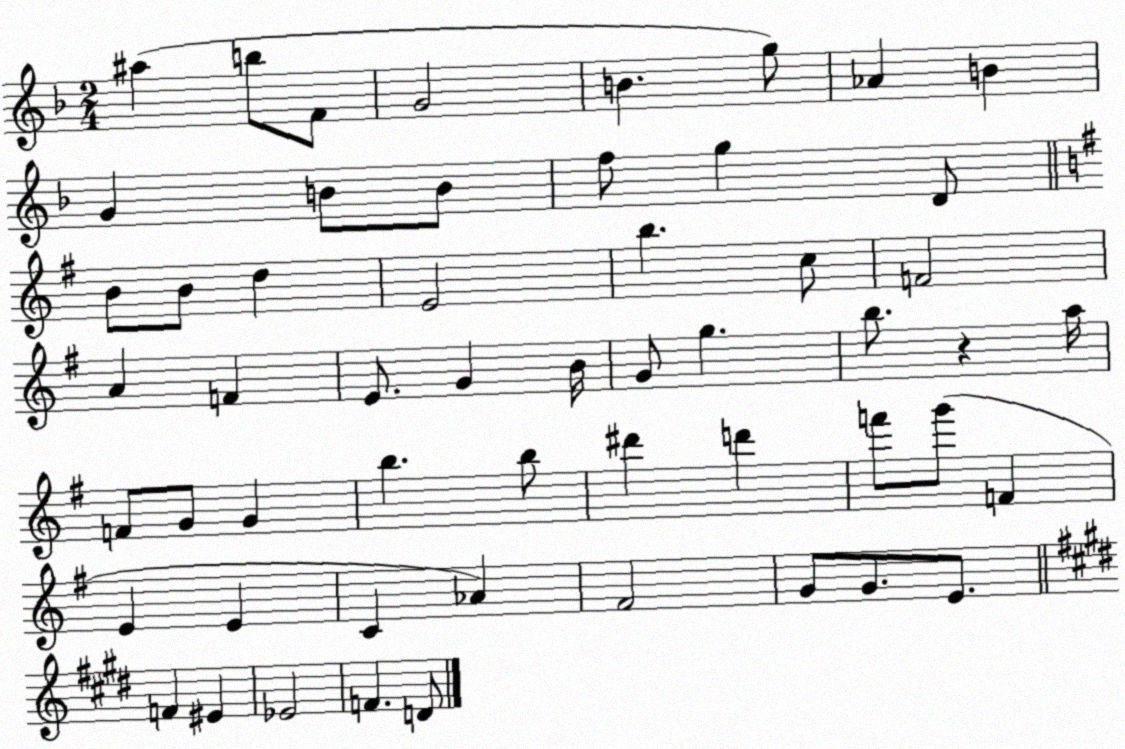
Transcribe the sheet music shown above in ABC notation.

X:1
T:
M:2/4
L:1/8
K:F
(^a2 =b F | G4 | =B3 g) | _A2 =B2 |
G2 =B =B | f g2 D ||
K:Em
B B d2 | E4 | b3 c | =F4 |
A2 =F2 | E3/2 G2 B/2 | G g3 | b3/2 z2 a/2 |
=F G G2 | b3 b | ^d'2 =d'2 | =f' (g' =F2 |
E2 E2 | C2 _A2) | F4 | G G3/2 E3/2 ||
K:E
=F2 ^E2 | _E4 | =F3 =D |]